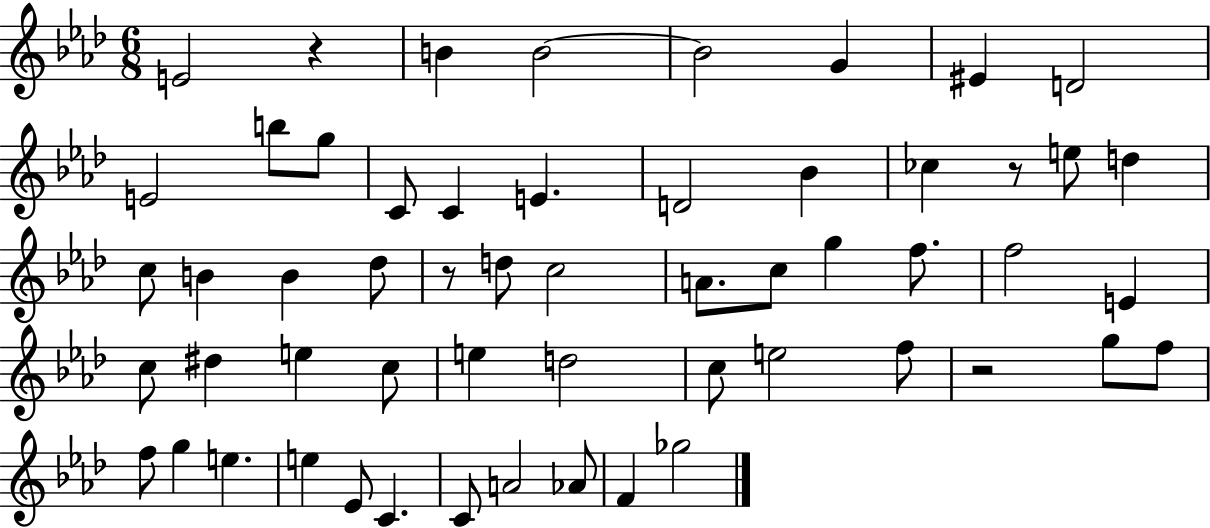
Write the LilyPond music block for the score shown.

{
  \clef treble
  \numericTimeSignature
  \time 6/8
  \key aes \major
  e'2 r4 | b'4 b'2~ | b'2 g'4 | eis'4 d'2 | \break e'2 b''8 g''8 | c'8 c'4 e'4. | d'2 bes'4 | ces''4 r8 e''8 d''4 | \break c''8 b'4 b'4 des''8 | r8 d''8 c''2 | a'8. c''8 g''4 f''8. | f''2 e'4 | \break c''8 dis''4 e''4 c''8 | e''4 d''2 | c''8 e''2 f''8 | r2 g''8 f''8 | \break f''8 g''4 e''4. | e''4 ees'8 c'4. | c'8 a'2 aes'8 | f'4 ges''2 | \break \bar "|."
}